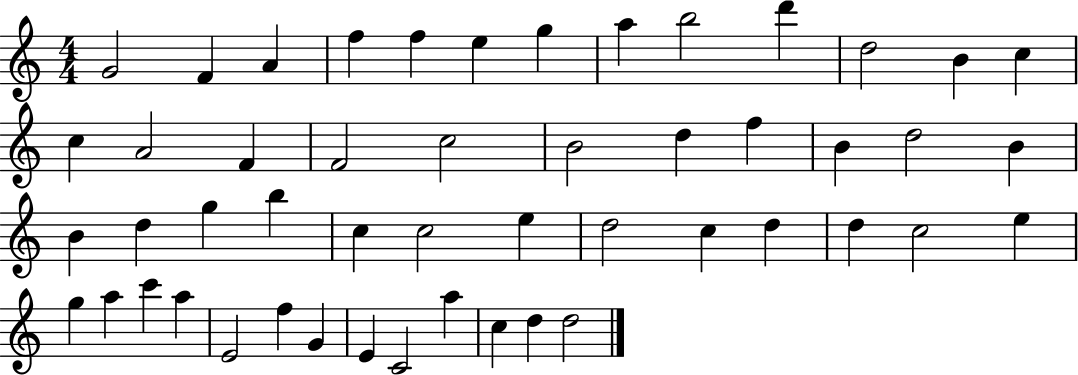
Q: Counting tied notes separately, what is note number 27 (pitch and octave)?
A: G5